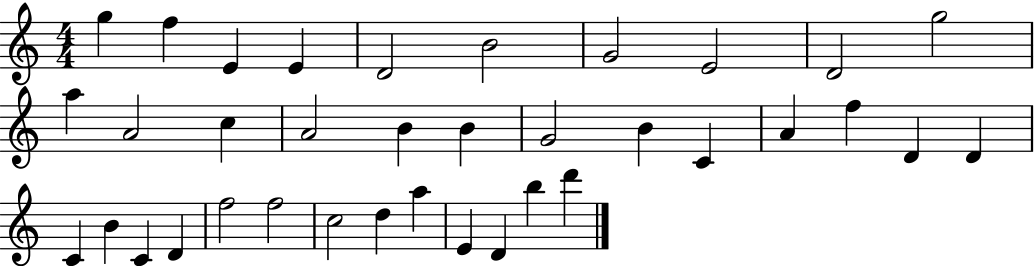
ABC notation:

X:1
T:
M:4/4
L:1/8
K:C
g2 f2 E2 E2 | D4 B4 | G4 E4 | D4 g4 |
a2 A4 c2 | A4 B2 B2 | G4 B2 C2 | A2 f2 D2 D2 |
C2 B2 C2 D2 | f4 f4 | c4 d2 a2 | E2 D2 b2 d'2 |]